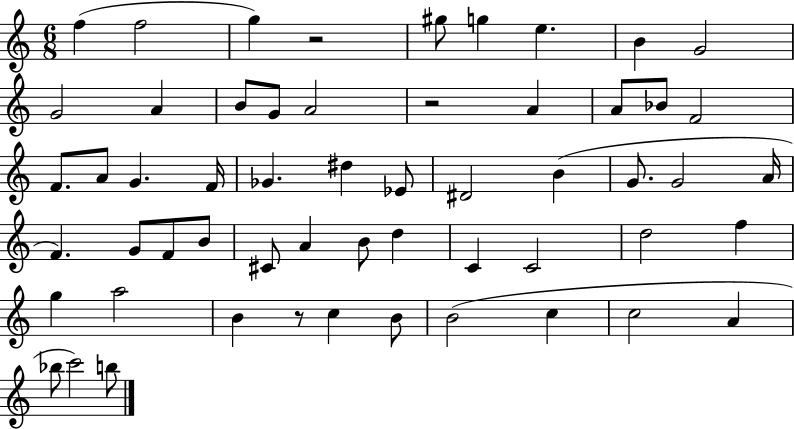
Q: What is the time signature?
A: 6/8